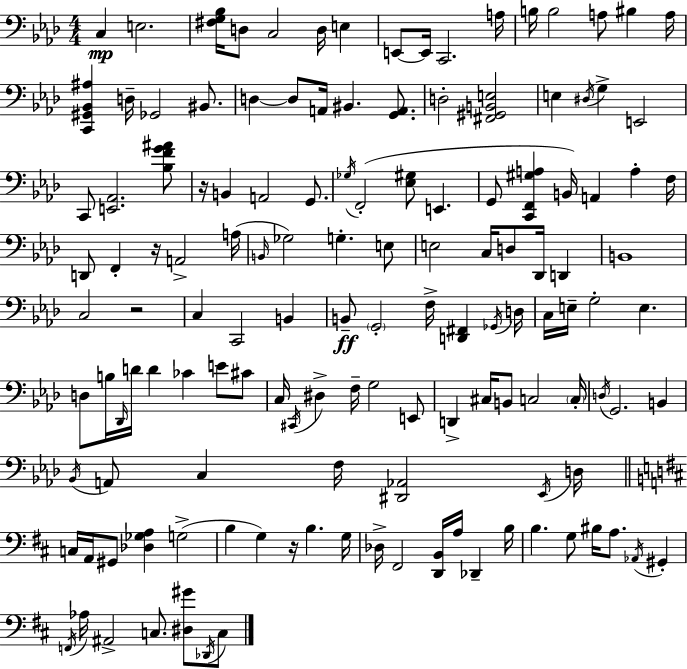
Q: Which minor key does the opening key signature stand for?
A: F minor